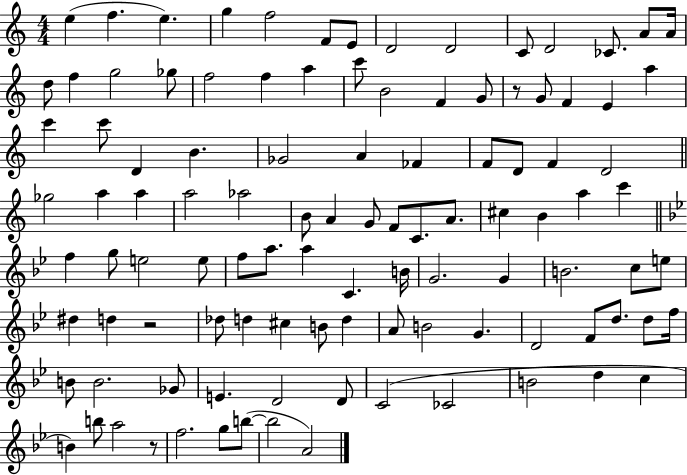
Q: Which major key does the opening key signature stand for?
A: C major